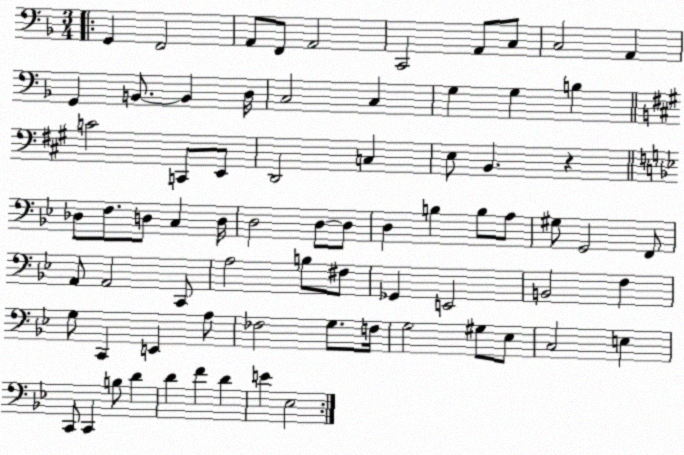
X:1
T:
M:3/4
L:1/8
K:F clef=bass
|: G,,2 F,,4 | A,, F,, A,,4 | C,,4 A,, C, | C,4 A,,2 |
G,,2 =B,,3/2- =B,,2 D,/2 | C,4 C,2 | G,2 G,2 =B,2 ||
K:A clef=bass
=C4 =C,, E,, | D,,4 =C,2 | E, B,,3 z2 ||
K:Gm clef=bass
_D, F,3/2 =D, C,2 =D,/2 | D,4 D,- D, | D,2 =B,2 =B, A, | ^G, =G,,4 F,, |
A,, A,,4 C,, | A,4 =B, ^F, | _G,,2 =E,,4 | =B,,4 F,2 |
G, C,,2 =E,,2 A, | _F,4 G,3/2 =F,/2 | G,4 ^G, E, | C,4 =E,2 |
C,, C,,2 =B, D2 | D2 F2 D2 | =E2 _E,4 :|